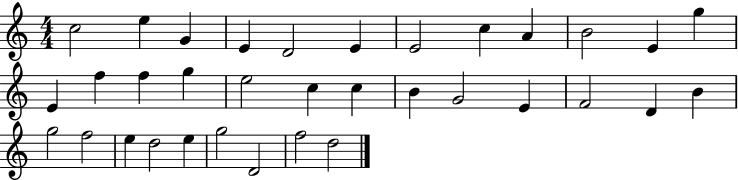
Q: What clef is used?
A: treble